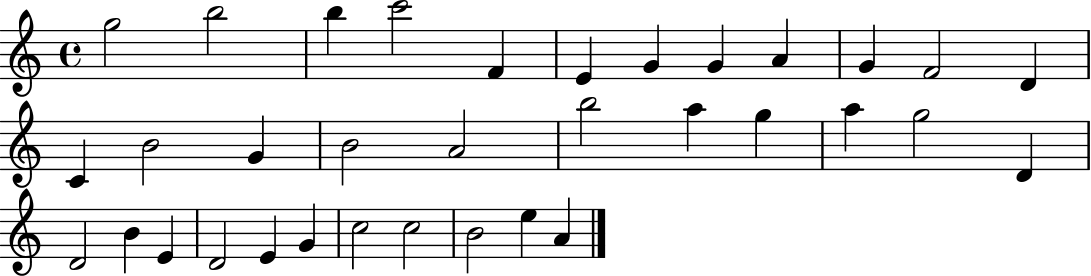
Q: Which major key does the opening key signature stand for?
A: C major